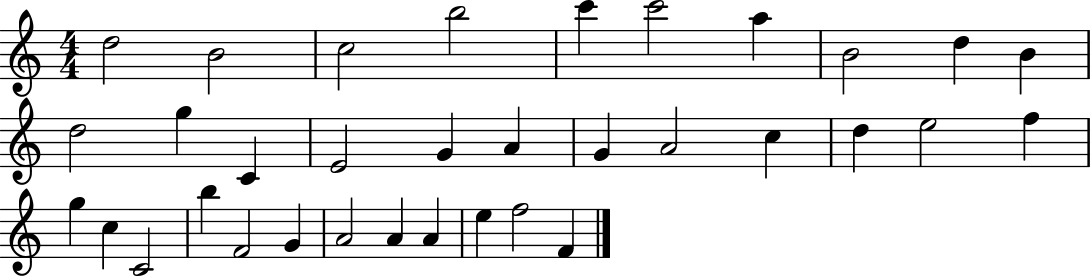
X:1
T:
M:4/4
L:1/8
K:C
d4 B4 | c4 b4 | c'2 c'4 a2 | B4 d2 B2 |
d4 g2 C2 | E4 G2 A2 | G2 A4 c2 | d2 e4 f2 |
g2 c2 C4 | b2 F4 G2 | A4 A2 A2 | e2 f4 F2 |]